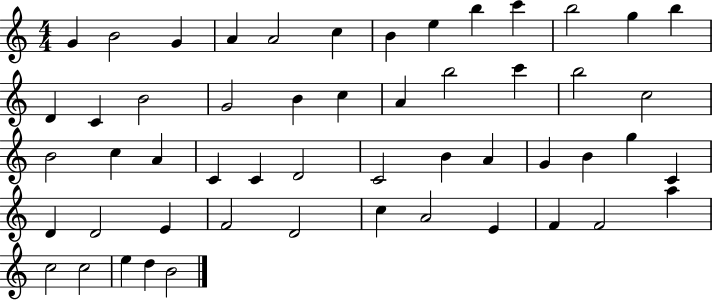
{
  \clef treble
  \numericTimeSignature
  \time 4/4
  \key c \major
  g'4 b'2 g'4 | a'4 a'2 c''4 | b'4 e''4 b''4 c'''4 | b''2 g''4 b''4 | \break d'4 c'4 b'2 | g'2 b'4 c''4 | a'4 b''2 c'''4 | b''2 c''2 | \break b'2 c''4 a'4 | c'4 c'4 d'2 | c'2 b'4 a'4 | g'4 b'4 g''4 c'4 | \break d'4 d'2 e'4 | f'2 d'2 | c''4 a'2 e'4 | f'4 f'2 a''4 | \break c''2 c''2 | e''4 d''4 b'2 | \bar "|."
}